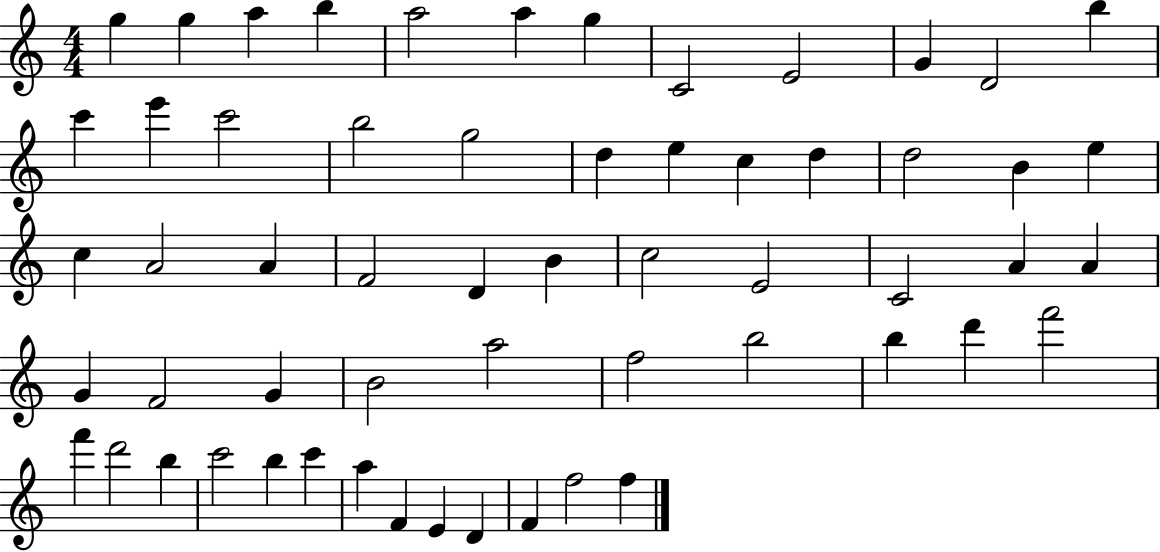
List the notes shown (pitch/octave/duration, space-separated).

G5/q G5/q A5/q B5/q A5/h A5/q G5/q C4/h E4/h G4/q D4/h B5/q C6/q E6/q C6/h B5/h G5/h D5/q E5/q C5/q D5/q D5/h B4/q E5/q C5/q A4/h A4/q F4/h D4/q B4/q C5/h E4/h C4/h A4/q A4/q G4/q F4/h G4/q B4/h A5/h F5/h B5/h B5/q D6/q F6/h F6/q D6/h B5/q C6/h B5/q C6/q A5/q F4/q E4/q D4/q F4/q F5/h F5/q